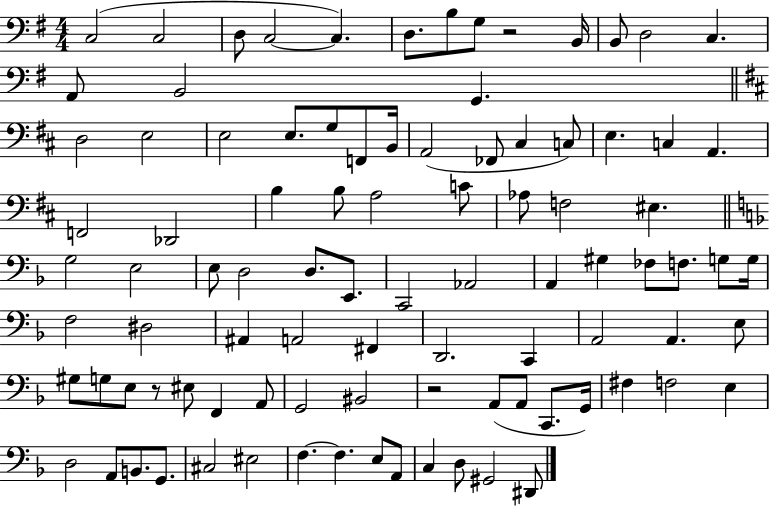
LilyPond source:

{
  \clef bass
  \numericTimeSignature
  \time 4/4
  \key g \major
  c2( c2 | d8 c2~ c4.) | d8. b8 g8 r2 b,16 | b,8 d2 c4. | \break a,8 b,2 g,4. | \bar "||" \break \key d \major d2 e2 | e2 e8. g8 f,8 b,16 | a,2( fes,8 cis4 c8) | e4. c4 a,4. | \break f,2 des,2 | b4 b8 a2 c'8 | aes8 f2 eis4. | \bar "||" \break \key f \major g2 e2 | e8 d2 d8. e,8. | c,2 aes,2 | a,4 gis4 fes8 f8. g8 g16 | \break f2 dis2 | ais,4 a,2 fis,4 | d,2. c,4 | a,2 a,4. e8 | \break gis8 g8 e8 r8 eis8 f,4 a,8 | g,2 bis,2 | r2 a,8( a,8 c,8. g,16) | fis4 f2 e4 | \break d2 a,8 b,8. g,8. | cis2 eis2 | f4.~ f4. e8 a,8 | c4 d8 gis,2 dis,8 | \break \bar "|."
}